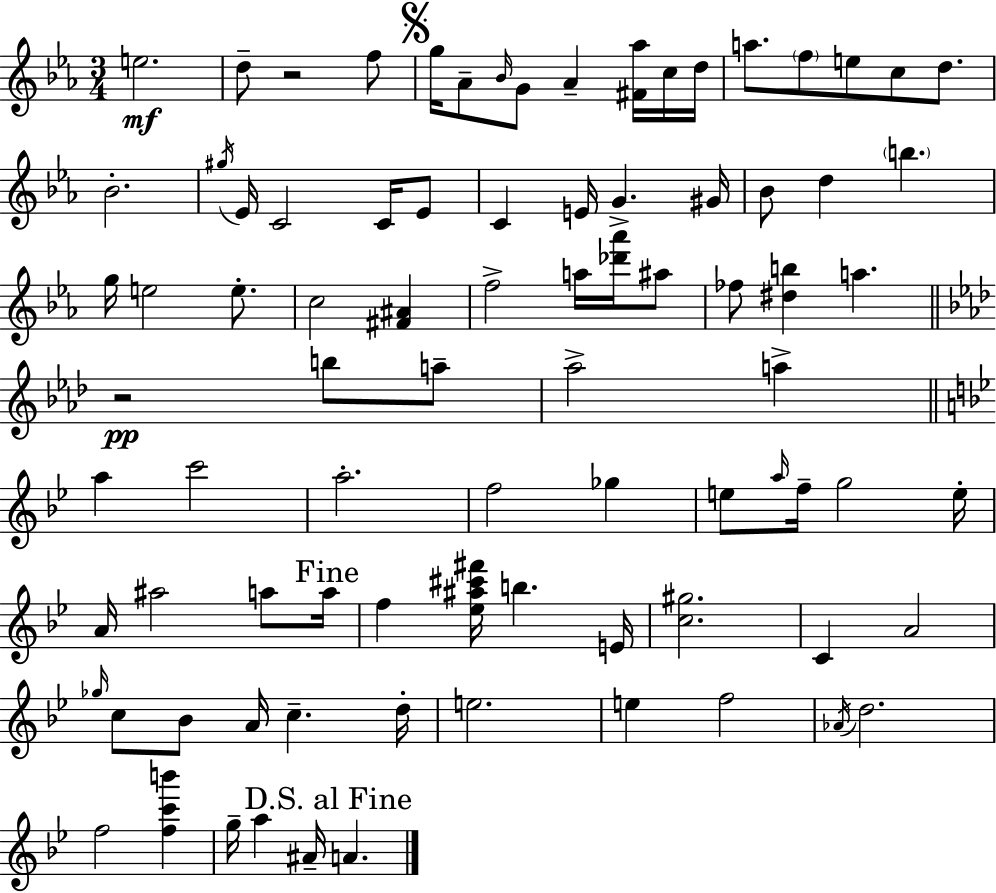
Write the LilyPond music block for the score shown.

{
  \clef treble
  \numericTimeSignature
  \time 3/4
  \key ees \major
  e''2.\mf | d''8-- r2 f''8 | \mark \markup { \musicglyph "scripts.segno" } g''16 aes'8-- \grace { bes'16 } g'8 aes'4-- <fis' aes''>16 c''16 d''16 | a''8. \parenthesize f''8 e''8 c''8 d''8. | \break bes'2.-. | \acciaccatura { gis''16 } ees'16 c'2 c'16 ees'8 | c'4 e'16 g'4.-> gis'16 | bes'8 d''4 \parenthesize b''4. | \break g''16 e''2 e''8.-. | c''2 <fis' ais'>4 | f''2-> a''16 <des''' aes'''>16 ais''8 | fes''8 <dis'' b''>4 a''4. | \break \bar "||" \break \key aes \major r2\pp b''8 a''8-- | aes''2-> a''4-> | \bar "||" \break \key g \minor a''4 c'''2 | a''2.-. | f''2 ges''4 | e''8 \grace { a''16 } f''16-- g''2 e''16-. | \break a'16 ais''2 a''8 a''16 | \once \override Score.RehearsalMark.break-visibility = #begin-of-line-invisible \once \override Score.RehearsalMark.self-alignment-X = #RIGHT \mark "Fine" f''4 <ees'' ais'' cis''' fis'''>16 b''4. e'16 | <c'' gis''>2. | c'4 a'2 | \break \grace { ges''16 } c''8 bes'8 a'16 c''4.-- d''16-. | e''2. | e''4 f''2 | \acciaccatura { aes'16 } d''2. | \break f''2 <f'' c''' b'''>4 | g''16-- a''4 ais'16-- a'4. | \once \override Score.RehearsalMark.break-visibility = #begin-of-line-invisible \once \override Score.RehearsalMark.self-alignment-X = #RIGHT \mark "D.S. al Fine" \bar "|."
}